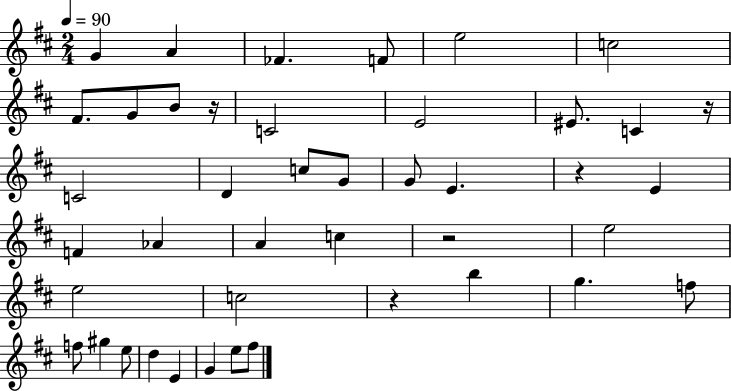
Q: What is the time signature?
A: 2/4